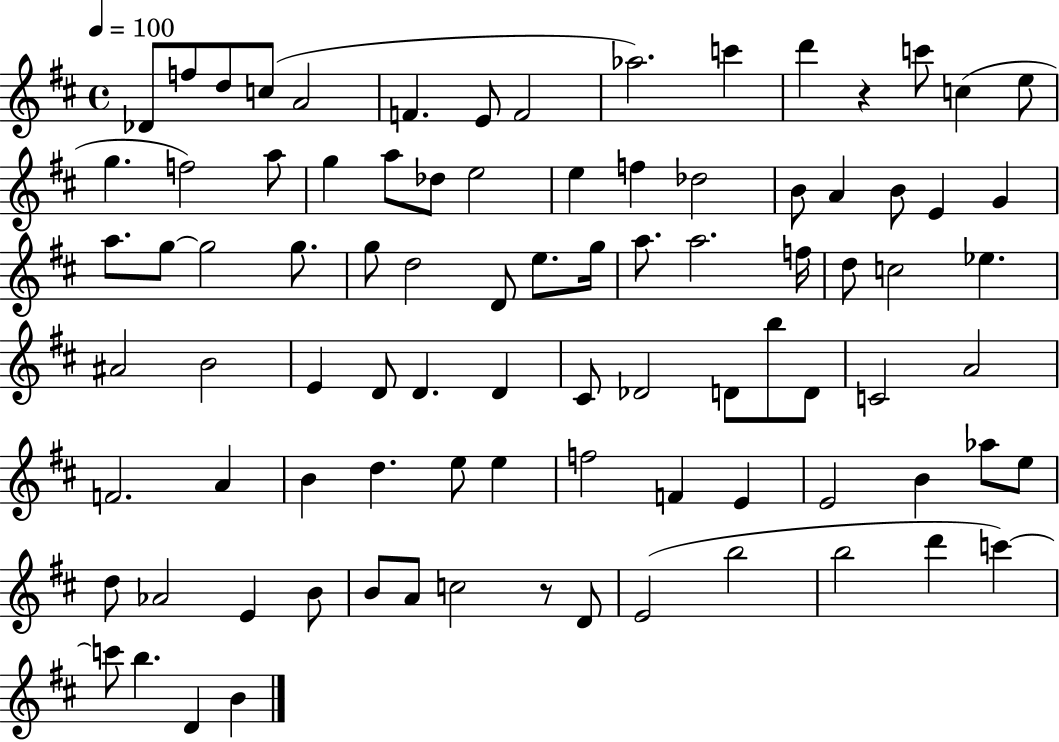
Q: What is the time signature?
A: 4/4